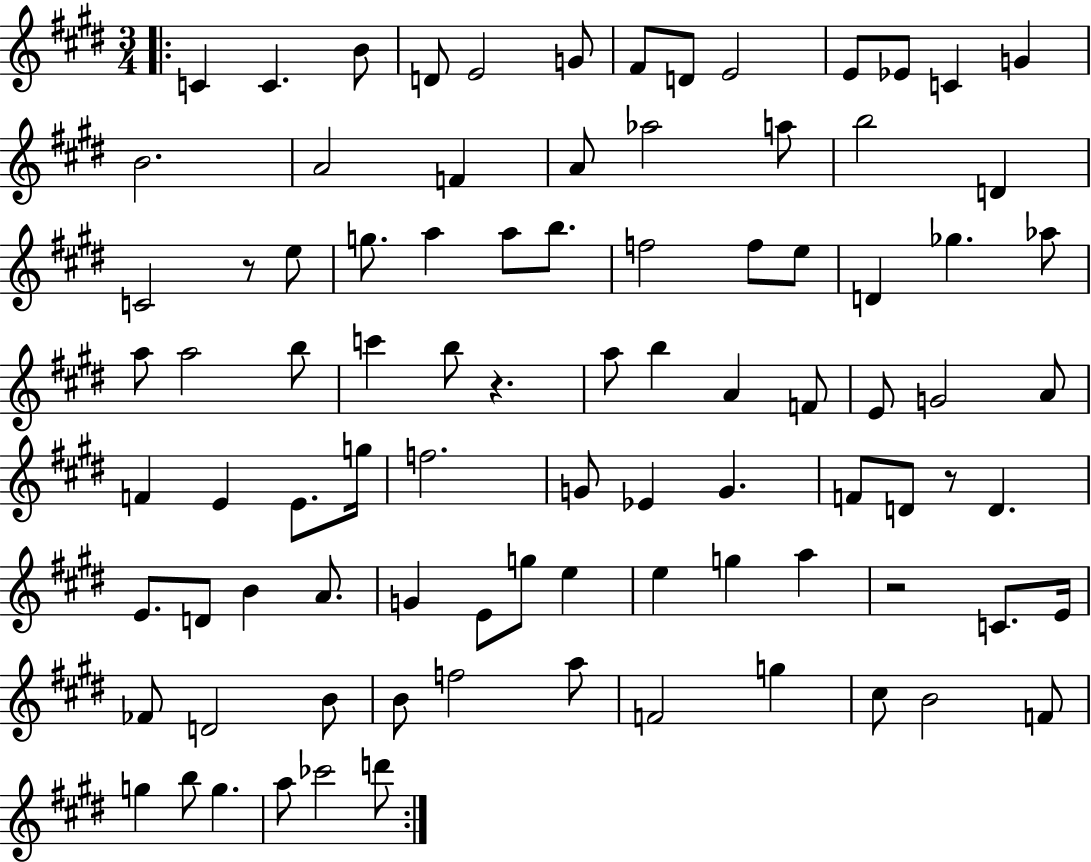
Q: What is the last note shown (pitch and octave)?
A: D6